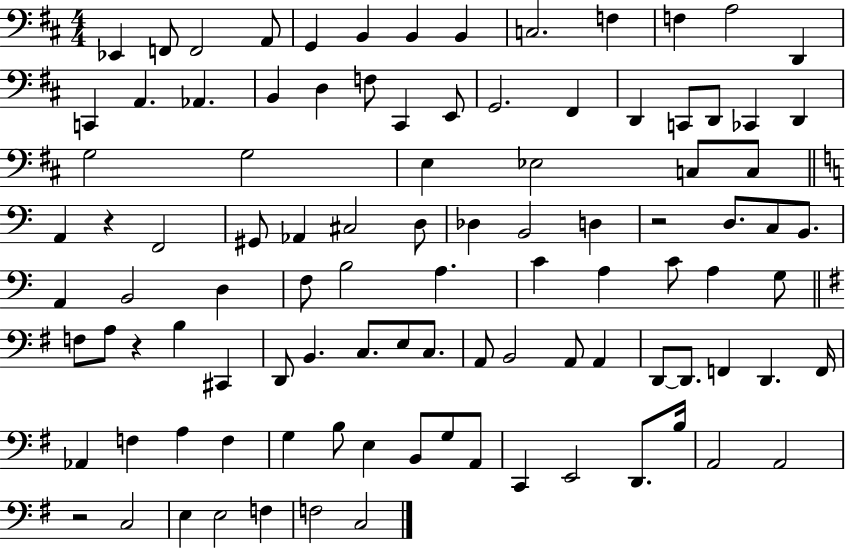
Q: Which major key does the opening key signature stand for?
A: D major